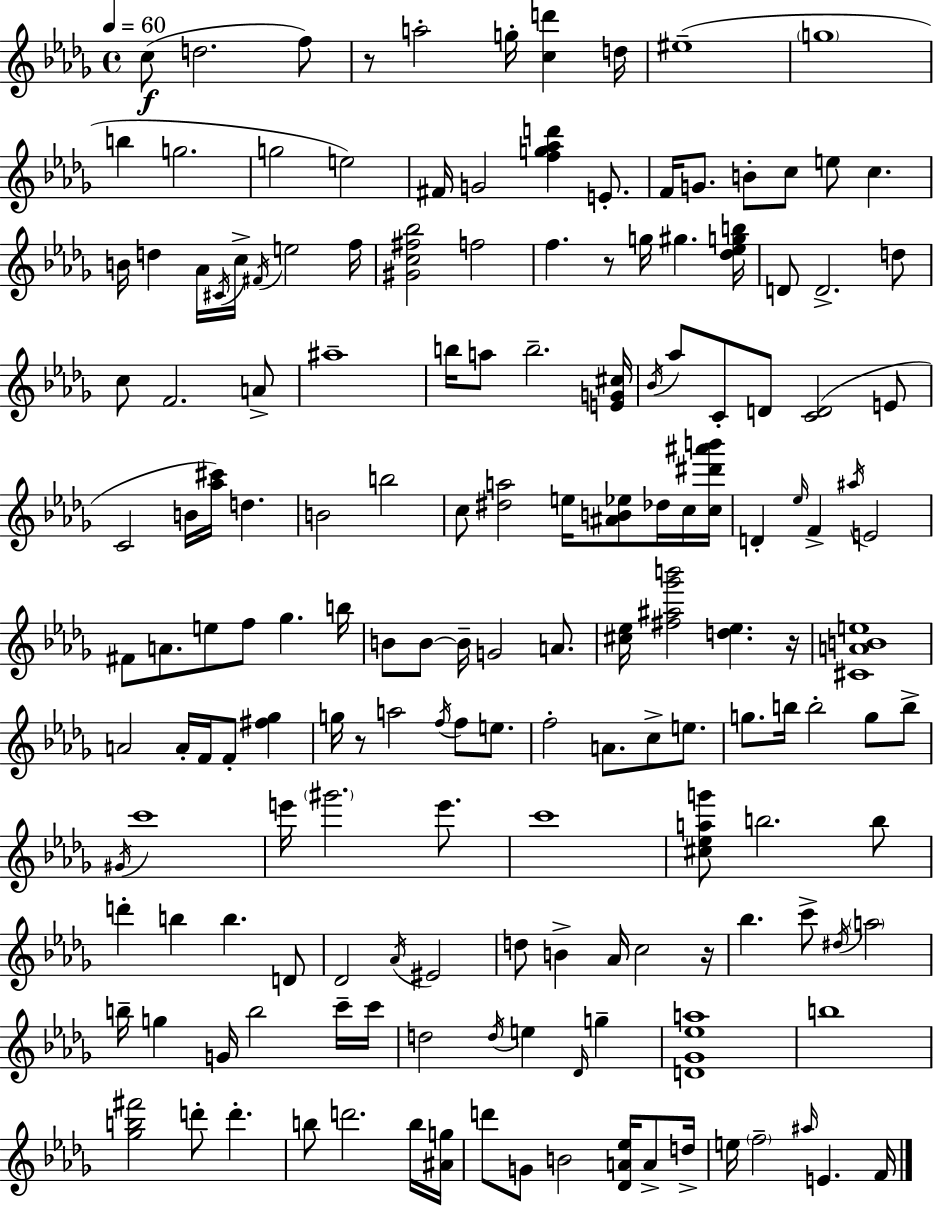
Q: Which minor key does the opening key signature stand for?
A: Bb minor